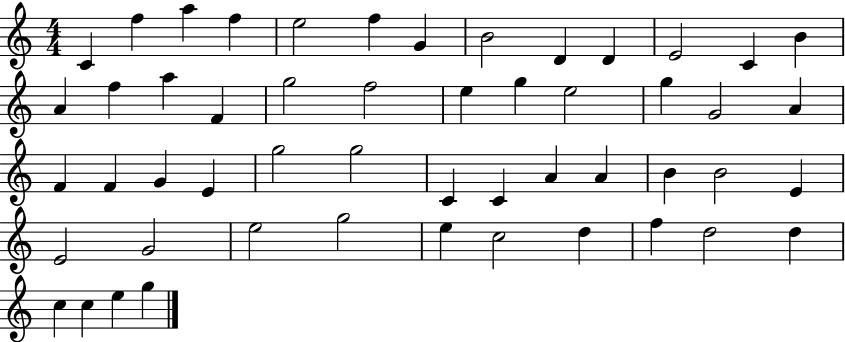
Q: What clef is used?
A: treble